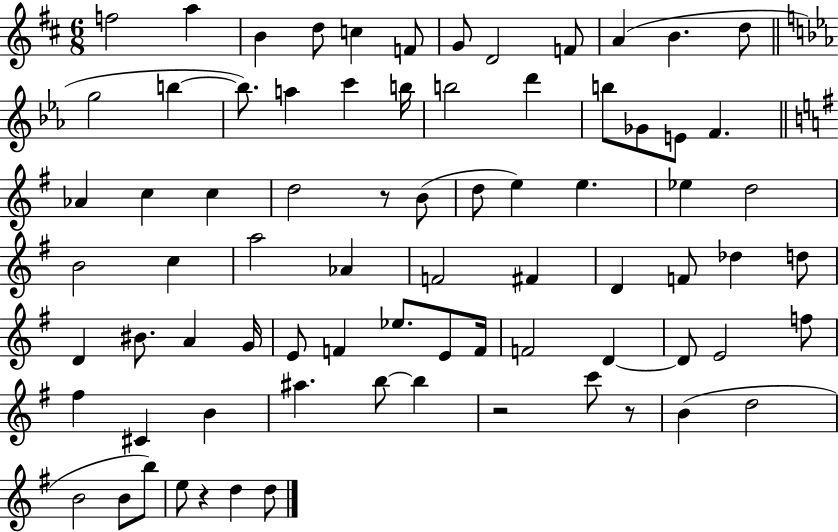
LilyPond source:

{
  \clef treble
  \numericTimeSignature
  \time 6/8
  \key d \major
  f''2 a''4 | b'4 d''8 c''4 f'8 | g'8 d'2 f'8 | a'4( b'4. d''8 | \break \bar "||" \break \key c \minor g''2 b''4~ | b''8.) a''4 c'''4 b''16 | b''2 d'''4 | b''8 ges'8 e'8 f'4. | \break \bar "||" \break \key e \minor aes'4 c''4 c''4 | d''2 r8 b'8( | d''8 e''4) e''4. | ees''4 d''2 | \break b'2 c''4 | a''2 aes'4 | f'2 fis'4 | d'4 f'8 des''4 d''8 | \break d'4 bis'8. a'4 g'16 | e'8 f'4 ees''8. e'8 f'16 | f'2 d'4~ | d'8 e'2 f''8 | \break fis''4 cis'4 b'4 | ais''4. b''8~ b''4 | r2 c'''8 r8 | b'4( d''2 | \break b'2 b'8 b''8) | e''8 r4 d''4 d''8 | \bar "|."
}